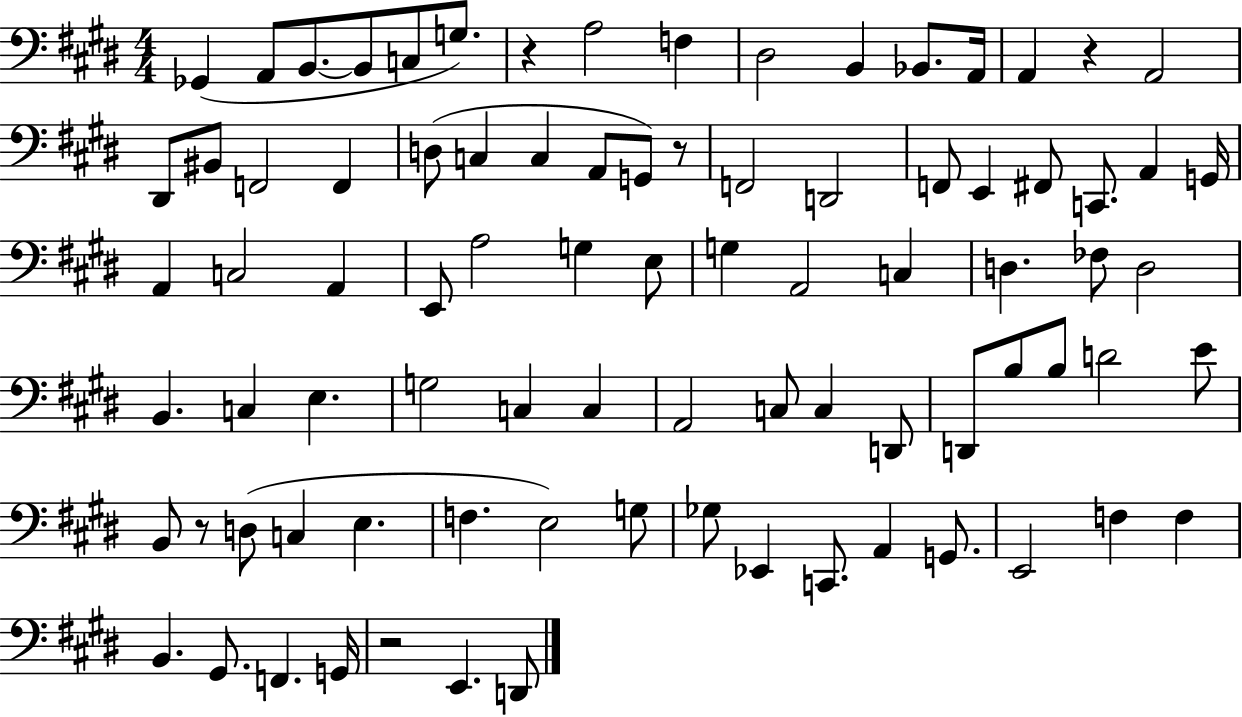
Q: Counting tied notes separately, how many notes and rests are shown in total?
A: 85